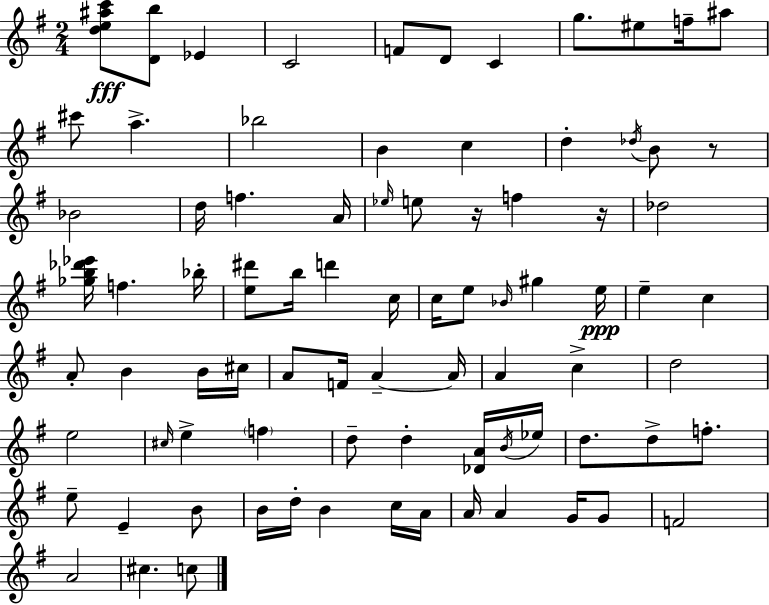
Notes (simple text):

[D5,E5,A#5,C6]/e [D4,B5]/e Eb4/q C4/h F4/e D4/e C4/q G5/e. E#5/e F5/s A#5/e C#6/e A5/q. Bb5/h B4/q C5/q D5/q {Db5/s} B4/e R/e Bb4/h D5/s F5/q. A4/s {Eb5/s} E5/e R/s F5/q R/s Db5/h [Gb5,B5,Db6,Eb6]/s F5/q. Bb5/s [E5,D#6]/e B5/s D6/q C5/s C5/s E5/e {Bb4/s} G#5/q E5/s E5/q C5/q A4/e B4/q B4/s C#5/s A4/e F4/s A4/q A4/s A4/q C5/q D5/h E5/h {C#5/s} E5/q F5/q D5/e D5/q [Db4,A4]/s {B4/s} Eb5/s D5/e. D5/e F5/e. E5/e E4/q B4/e B4/s D5/s B4/q C5/s A4/s A4/s A4/q G4/s G4/e F4/h A4/h C#5/q. C5/e